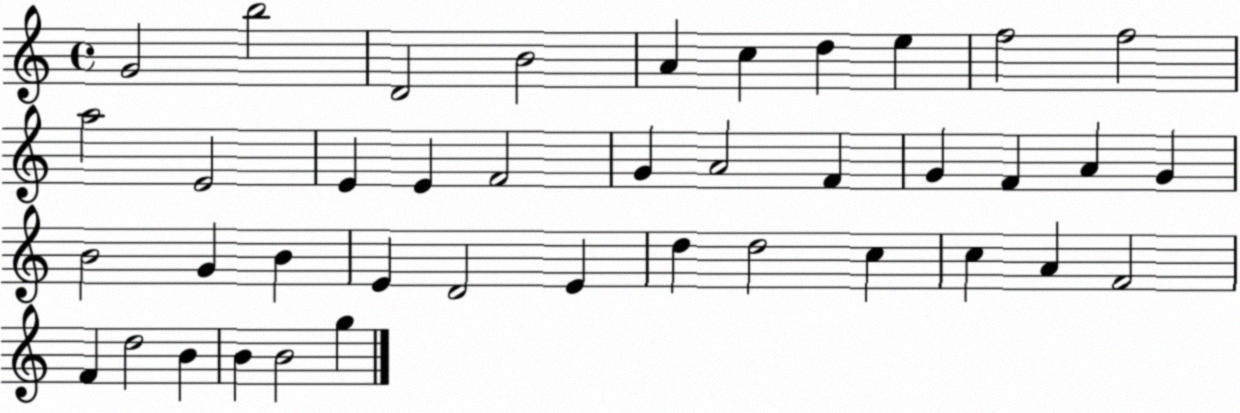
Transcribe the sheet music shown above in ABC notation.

X:1
T:
M:C
L:1/8
K:C
G4 b4 | D4 B4 | A2 c2 d2 e2 | f4 f4 |
a4 E4 | E2 E2 F4 | G2 A4 F2 | G2 F2 A2 G2 |
B4 G2 B2 | E2 D4 E2 | d2 d4 c2 | c2 A2 F4 |
F2 d4 B2 | B2 B4 g2 |]